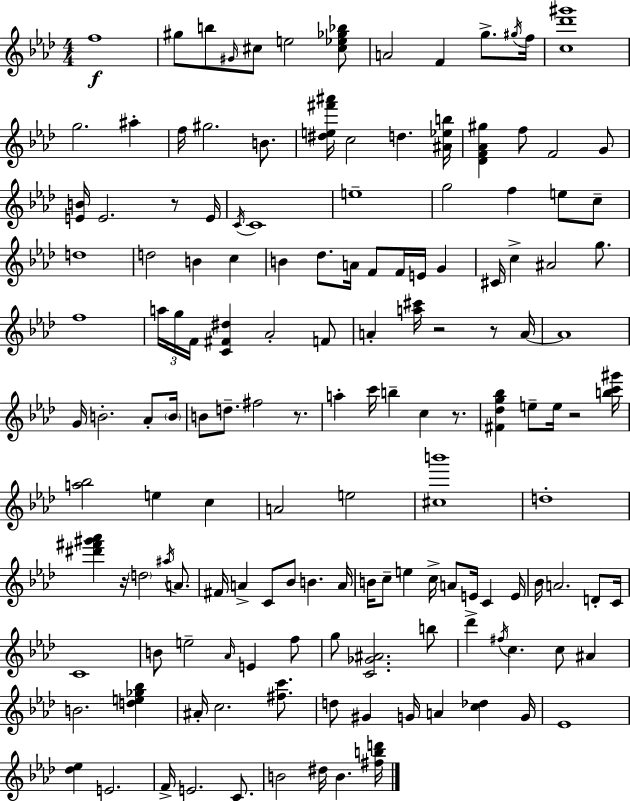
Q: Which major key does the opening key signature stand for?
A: Ab major